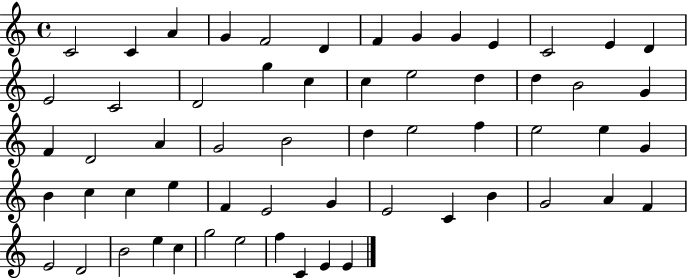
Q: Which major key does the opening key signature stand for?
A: C major